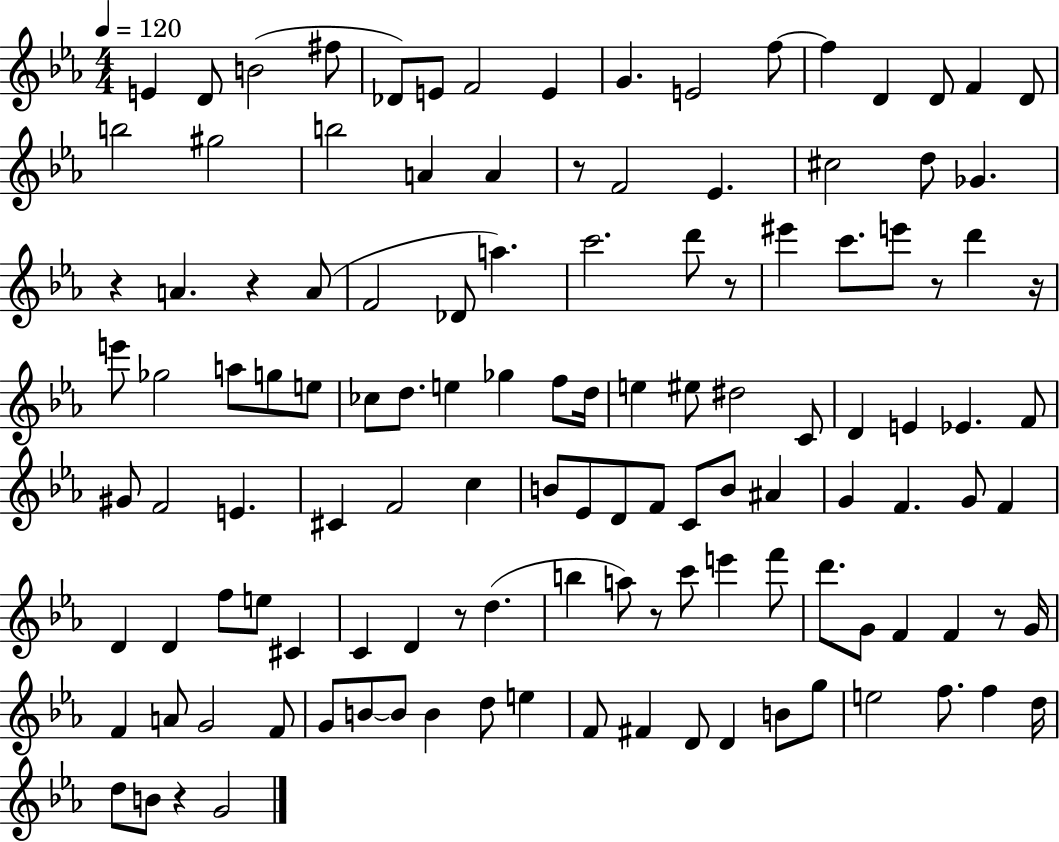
X:1
T:
M:4/4
L:1/8
Q:1/4=120
K:Eb
=E2 D (=B4 ^f | _D) =E F4 =E2 | G3 =E4 f- | f2 D2 D F2 D |
=b4 ^g4 | =b4 =A2 =A2 | z F4 E3 | ^c4 d _G3 |
z2 =A3 z2 (=A | F4 _D =a3) | c'6 d' z | ^e'2 c'3/2 =e' z d'2 z/2 |
=e' _g4 =a =g =e | _c d3/2 =e2 _g2 f d/2 | =e2 ^e ^d4 C | D2 =E2 _E3 F |
^G F4 =E3 | ^C2 F4 =c2 | =B E D F C =B ^A2 | G2 F3 G F2 |
D2 D2 f =e ^C2 | C2 D2 z (d3 | =b2 =a) z c' =e'2 f' | d'3/2 G F2 F2 z G/2 |
F2 =A G4 F | G =B- =B =B2 d =e2 | F ^F2 D D2 =B g | =e4 f3/2 f2 d/2 |
d =B z2 G4 |]